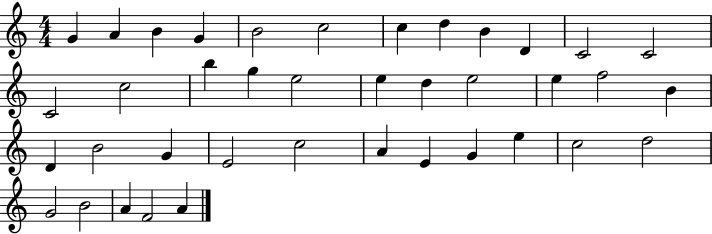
G4/q A4/q B4/q G4/q B4/h C5/h C5/q D5/q B4/q D4/q C4/h C4/h C4/h C5/h B5/q G5/q E5/h E5/q D5/q E5/h E5/q F5/h B4/q D4/q B4/h G4/q E4/h C5/h A4/q E4/q G4/q E5/q C5/h D5/h G4/h B4/h A4/q F4/h A4/q